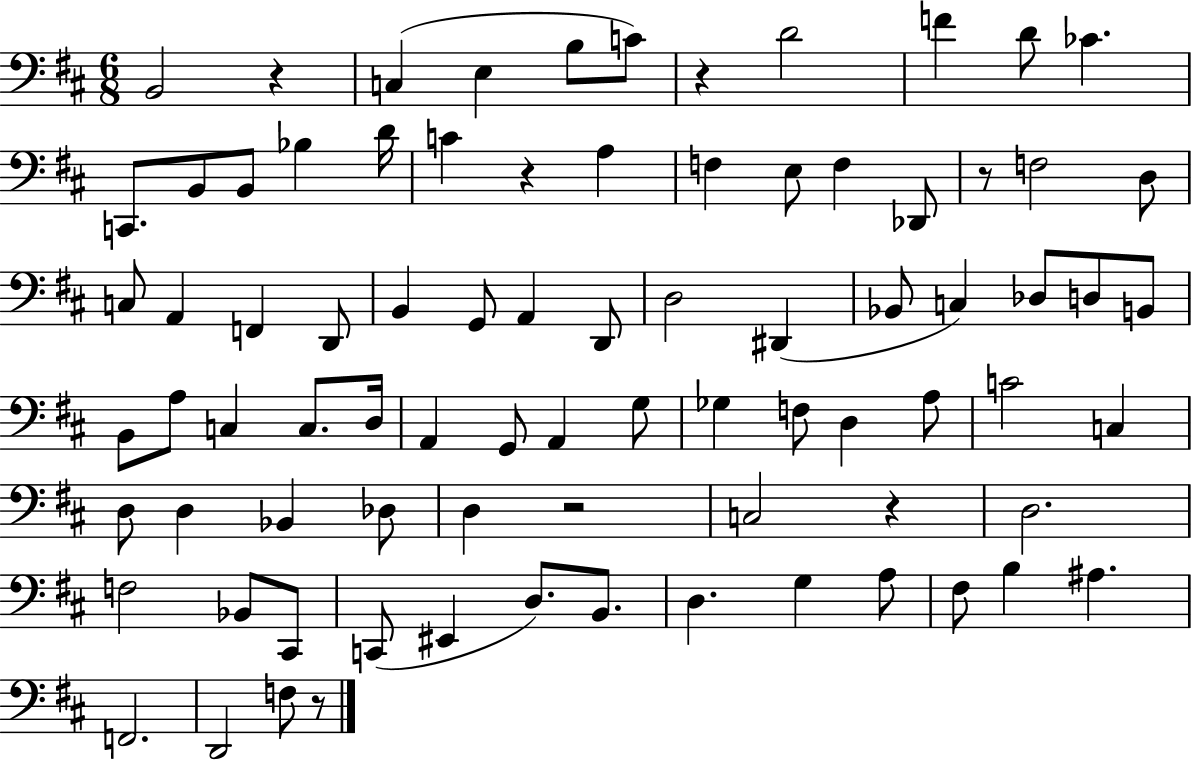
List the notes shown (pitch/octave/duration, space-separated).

B2/h R/q C3/q E3/q B3/e C4/e R/q D4/h F4/q D4/e Cb4/q. C2/e. B2/e B2/e Bb3/q D4/s C4/q R/q A3/q F3/q E3/e F3/q Db2/e R/e F3/h D3/e C3/e A2/q F2/q D2/e B2/q G2/e A2/q D2/e D3/h D#2/q Bb2/e C3/q Db3/e D3/e B2/e B2/e A3/e C3/q C3/e. D3/s A2/q G2/e A2/q G3/e Gb3/q F3/e D3/q A3/e C4/h C3/q D3/e D3/q Bb2/q Db3/e D3/q R/h C3/h R/q D3/h. F3/h Bb2/e C#2/e C2/e E#2/q D3/e. B2/e. D3/q. G3/q A3/e F#3/e B3/q A#3/q. F2/h. D2/h F3/e R/e